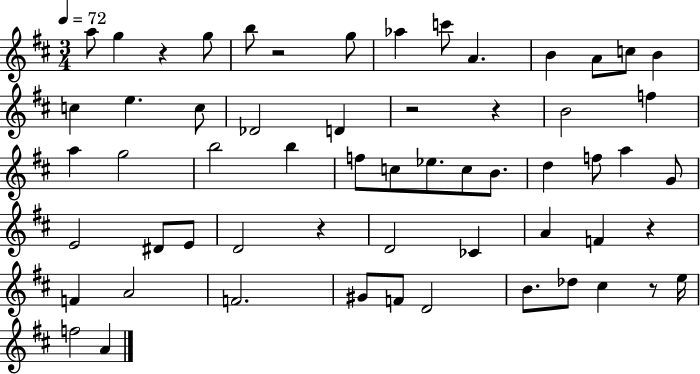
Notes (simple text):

A5/e G5/q R/q G5/e B5/e R/h G5/e Ab5/q C6/e A4/q. B4/q A4/e C5/e B4/q C5/q E5/q. C5/e Db4/h D4/q R/h R/q B4/h F5/q A5/q G5/h B5/h B5/q F5/e C5/e Eb5/e. C5/e B4/e. D5/q F5/e A5/q G4/e E4/h D#4/e E4/e D4/h R/q D4/h Cb4/q A4/q F4/q R/q F4/q A4/h F4/h. G#4/e F4/e D4/h B4/e. Db5/e C#5/q R/e E5/s F5/h A4/q